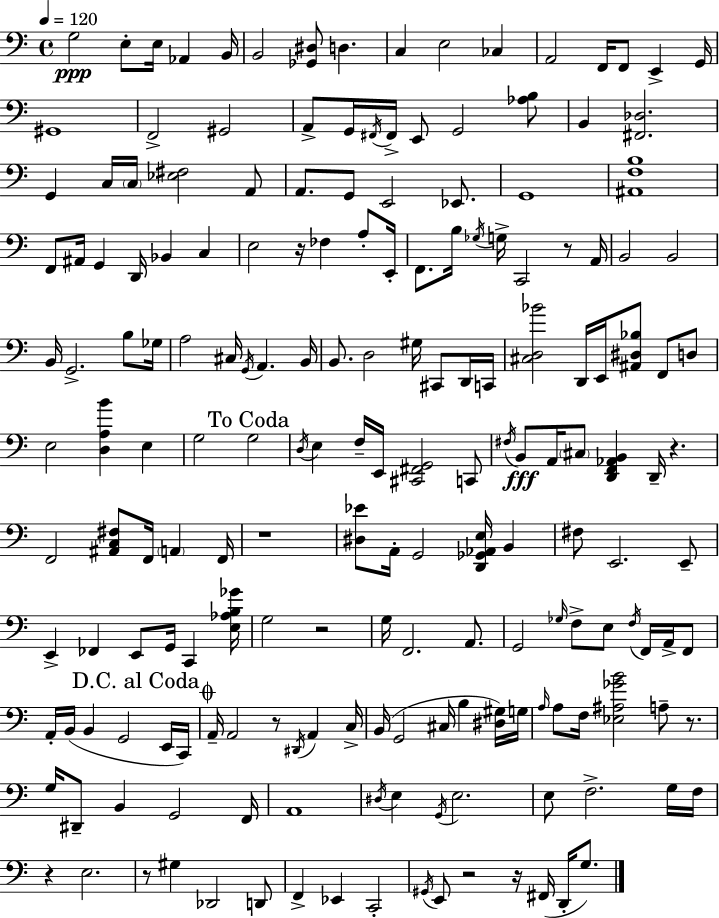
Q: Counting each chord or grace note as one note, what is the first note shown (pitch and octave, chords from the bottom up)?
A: G3